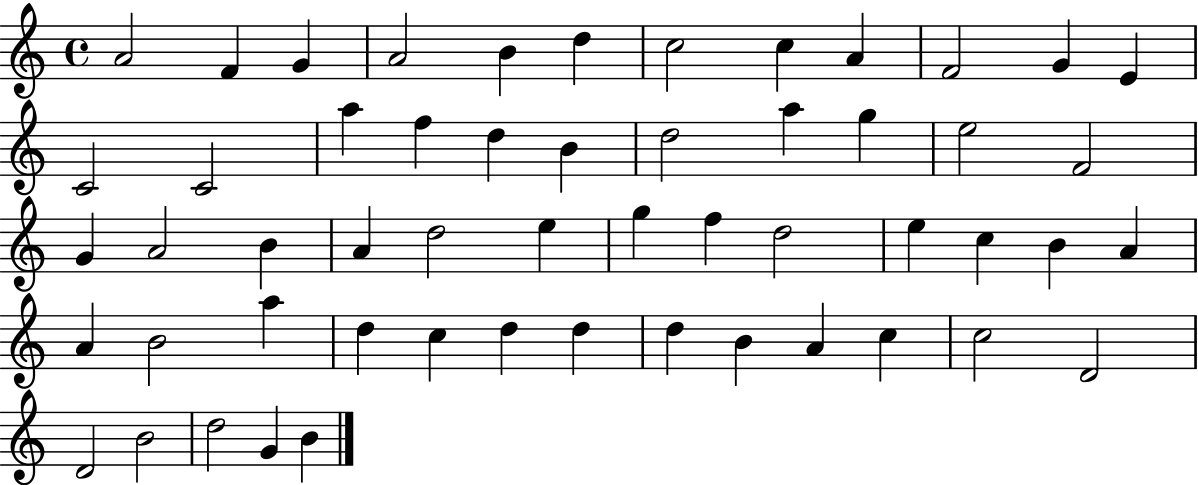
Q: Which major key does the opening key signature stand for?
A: C major